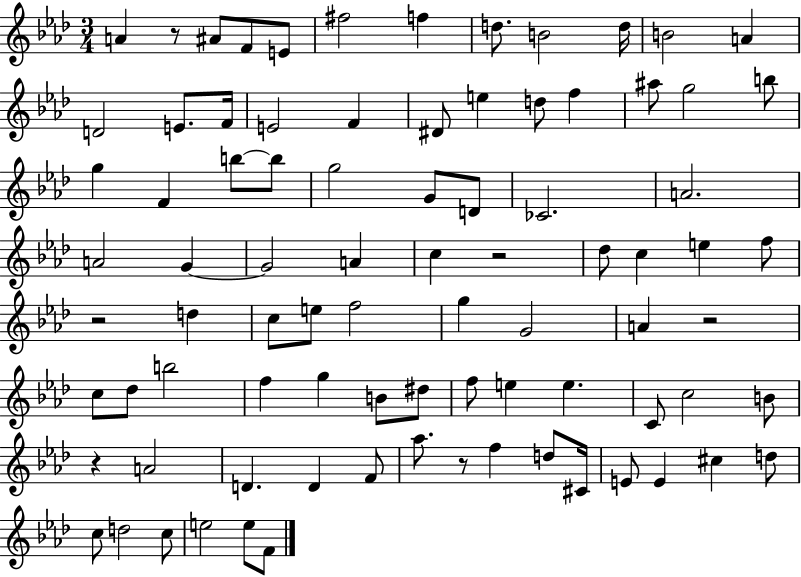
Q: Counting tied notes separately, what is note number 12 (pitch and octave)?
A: D4